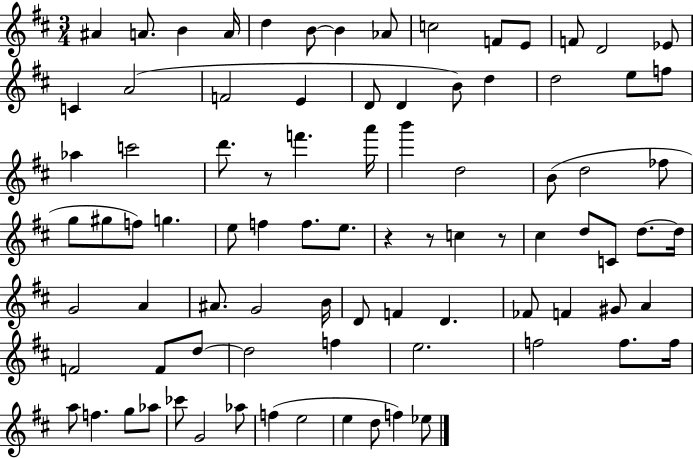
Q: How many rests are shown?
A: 4